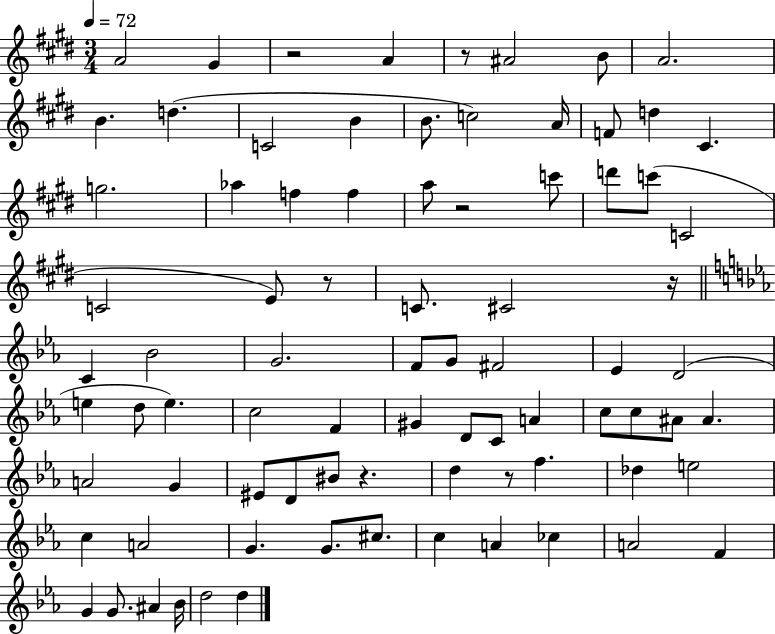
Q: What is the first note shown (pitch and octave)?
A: A4